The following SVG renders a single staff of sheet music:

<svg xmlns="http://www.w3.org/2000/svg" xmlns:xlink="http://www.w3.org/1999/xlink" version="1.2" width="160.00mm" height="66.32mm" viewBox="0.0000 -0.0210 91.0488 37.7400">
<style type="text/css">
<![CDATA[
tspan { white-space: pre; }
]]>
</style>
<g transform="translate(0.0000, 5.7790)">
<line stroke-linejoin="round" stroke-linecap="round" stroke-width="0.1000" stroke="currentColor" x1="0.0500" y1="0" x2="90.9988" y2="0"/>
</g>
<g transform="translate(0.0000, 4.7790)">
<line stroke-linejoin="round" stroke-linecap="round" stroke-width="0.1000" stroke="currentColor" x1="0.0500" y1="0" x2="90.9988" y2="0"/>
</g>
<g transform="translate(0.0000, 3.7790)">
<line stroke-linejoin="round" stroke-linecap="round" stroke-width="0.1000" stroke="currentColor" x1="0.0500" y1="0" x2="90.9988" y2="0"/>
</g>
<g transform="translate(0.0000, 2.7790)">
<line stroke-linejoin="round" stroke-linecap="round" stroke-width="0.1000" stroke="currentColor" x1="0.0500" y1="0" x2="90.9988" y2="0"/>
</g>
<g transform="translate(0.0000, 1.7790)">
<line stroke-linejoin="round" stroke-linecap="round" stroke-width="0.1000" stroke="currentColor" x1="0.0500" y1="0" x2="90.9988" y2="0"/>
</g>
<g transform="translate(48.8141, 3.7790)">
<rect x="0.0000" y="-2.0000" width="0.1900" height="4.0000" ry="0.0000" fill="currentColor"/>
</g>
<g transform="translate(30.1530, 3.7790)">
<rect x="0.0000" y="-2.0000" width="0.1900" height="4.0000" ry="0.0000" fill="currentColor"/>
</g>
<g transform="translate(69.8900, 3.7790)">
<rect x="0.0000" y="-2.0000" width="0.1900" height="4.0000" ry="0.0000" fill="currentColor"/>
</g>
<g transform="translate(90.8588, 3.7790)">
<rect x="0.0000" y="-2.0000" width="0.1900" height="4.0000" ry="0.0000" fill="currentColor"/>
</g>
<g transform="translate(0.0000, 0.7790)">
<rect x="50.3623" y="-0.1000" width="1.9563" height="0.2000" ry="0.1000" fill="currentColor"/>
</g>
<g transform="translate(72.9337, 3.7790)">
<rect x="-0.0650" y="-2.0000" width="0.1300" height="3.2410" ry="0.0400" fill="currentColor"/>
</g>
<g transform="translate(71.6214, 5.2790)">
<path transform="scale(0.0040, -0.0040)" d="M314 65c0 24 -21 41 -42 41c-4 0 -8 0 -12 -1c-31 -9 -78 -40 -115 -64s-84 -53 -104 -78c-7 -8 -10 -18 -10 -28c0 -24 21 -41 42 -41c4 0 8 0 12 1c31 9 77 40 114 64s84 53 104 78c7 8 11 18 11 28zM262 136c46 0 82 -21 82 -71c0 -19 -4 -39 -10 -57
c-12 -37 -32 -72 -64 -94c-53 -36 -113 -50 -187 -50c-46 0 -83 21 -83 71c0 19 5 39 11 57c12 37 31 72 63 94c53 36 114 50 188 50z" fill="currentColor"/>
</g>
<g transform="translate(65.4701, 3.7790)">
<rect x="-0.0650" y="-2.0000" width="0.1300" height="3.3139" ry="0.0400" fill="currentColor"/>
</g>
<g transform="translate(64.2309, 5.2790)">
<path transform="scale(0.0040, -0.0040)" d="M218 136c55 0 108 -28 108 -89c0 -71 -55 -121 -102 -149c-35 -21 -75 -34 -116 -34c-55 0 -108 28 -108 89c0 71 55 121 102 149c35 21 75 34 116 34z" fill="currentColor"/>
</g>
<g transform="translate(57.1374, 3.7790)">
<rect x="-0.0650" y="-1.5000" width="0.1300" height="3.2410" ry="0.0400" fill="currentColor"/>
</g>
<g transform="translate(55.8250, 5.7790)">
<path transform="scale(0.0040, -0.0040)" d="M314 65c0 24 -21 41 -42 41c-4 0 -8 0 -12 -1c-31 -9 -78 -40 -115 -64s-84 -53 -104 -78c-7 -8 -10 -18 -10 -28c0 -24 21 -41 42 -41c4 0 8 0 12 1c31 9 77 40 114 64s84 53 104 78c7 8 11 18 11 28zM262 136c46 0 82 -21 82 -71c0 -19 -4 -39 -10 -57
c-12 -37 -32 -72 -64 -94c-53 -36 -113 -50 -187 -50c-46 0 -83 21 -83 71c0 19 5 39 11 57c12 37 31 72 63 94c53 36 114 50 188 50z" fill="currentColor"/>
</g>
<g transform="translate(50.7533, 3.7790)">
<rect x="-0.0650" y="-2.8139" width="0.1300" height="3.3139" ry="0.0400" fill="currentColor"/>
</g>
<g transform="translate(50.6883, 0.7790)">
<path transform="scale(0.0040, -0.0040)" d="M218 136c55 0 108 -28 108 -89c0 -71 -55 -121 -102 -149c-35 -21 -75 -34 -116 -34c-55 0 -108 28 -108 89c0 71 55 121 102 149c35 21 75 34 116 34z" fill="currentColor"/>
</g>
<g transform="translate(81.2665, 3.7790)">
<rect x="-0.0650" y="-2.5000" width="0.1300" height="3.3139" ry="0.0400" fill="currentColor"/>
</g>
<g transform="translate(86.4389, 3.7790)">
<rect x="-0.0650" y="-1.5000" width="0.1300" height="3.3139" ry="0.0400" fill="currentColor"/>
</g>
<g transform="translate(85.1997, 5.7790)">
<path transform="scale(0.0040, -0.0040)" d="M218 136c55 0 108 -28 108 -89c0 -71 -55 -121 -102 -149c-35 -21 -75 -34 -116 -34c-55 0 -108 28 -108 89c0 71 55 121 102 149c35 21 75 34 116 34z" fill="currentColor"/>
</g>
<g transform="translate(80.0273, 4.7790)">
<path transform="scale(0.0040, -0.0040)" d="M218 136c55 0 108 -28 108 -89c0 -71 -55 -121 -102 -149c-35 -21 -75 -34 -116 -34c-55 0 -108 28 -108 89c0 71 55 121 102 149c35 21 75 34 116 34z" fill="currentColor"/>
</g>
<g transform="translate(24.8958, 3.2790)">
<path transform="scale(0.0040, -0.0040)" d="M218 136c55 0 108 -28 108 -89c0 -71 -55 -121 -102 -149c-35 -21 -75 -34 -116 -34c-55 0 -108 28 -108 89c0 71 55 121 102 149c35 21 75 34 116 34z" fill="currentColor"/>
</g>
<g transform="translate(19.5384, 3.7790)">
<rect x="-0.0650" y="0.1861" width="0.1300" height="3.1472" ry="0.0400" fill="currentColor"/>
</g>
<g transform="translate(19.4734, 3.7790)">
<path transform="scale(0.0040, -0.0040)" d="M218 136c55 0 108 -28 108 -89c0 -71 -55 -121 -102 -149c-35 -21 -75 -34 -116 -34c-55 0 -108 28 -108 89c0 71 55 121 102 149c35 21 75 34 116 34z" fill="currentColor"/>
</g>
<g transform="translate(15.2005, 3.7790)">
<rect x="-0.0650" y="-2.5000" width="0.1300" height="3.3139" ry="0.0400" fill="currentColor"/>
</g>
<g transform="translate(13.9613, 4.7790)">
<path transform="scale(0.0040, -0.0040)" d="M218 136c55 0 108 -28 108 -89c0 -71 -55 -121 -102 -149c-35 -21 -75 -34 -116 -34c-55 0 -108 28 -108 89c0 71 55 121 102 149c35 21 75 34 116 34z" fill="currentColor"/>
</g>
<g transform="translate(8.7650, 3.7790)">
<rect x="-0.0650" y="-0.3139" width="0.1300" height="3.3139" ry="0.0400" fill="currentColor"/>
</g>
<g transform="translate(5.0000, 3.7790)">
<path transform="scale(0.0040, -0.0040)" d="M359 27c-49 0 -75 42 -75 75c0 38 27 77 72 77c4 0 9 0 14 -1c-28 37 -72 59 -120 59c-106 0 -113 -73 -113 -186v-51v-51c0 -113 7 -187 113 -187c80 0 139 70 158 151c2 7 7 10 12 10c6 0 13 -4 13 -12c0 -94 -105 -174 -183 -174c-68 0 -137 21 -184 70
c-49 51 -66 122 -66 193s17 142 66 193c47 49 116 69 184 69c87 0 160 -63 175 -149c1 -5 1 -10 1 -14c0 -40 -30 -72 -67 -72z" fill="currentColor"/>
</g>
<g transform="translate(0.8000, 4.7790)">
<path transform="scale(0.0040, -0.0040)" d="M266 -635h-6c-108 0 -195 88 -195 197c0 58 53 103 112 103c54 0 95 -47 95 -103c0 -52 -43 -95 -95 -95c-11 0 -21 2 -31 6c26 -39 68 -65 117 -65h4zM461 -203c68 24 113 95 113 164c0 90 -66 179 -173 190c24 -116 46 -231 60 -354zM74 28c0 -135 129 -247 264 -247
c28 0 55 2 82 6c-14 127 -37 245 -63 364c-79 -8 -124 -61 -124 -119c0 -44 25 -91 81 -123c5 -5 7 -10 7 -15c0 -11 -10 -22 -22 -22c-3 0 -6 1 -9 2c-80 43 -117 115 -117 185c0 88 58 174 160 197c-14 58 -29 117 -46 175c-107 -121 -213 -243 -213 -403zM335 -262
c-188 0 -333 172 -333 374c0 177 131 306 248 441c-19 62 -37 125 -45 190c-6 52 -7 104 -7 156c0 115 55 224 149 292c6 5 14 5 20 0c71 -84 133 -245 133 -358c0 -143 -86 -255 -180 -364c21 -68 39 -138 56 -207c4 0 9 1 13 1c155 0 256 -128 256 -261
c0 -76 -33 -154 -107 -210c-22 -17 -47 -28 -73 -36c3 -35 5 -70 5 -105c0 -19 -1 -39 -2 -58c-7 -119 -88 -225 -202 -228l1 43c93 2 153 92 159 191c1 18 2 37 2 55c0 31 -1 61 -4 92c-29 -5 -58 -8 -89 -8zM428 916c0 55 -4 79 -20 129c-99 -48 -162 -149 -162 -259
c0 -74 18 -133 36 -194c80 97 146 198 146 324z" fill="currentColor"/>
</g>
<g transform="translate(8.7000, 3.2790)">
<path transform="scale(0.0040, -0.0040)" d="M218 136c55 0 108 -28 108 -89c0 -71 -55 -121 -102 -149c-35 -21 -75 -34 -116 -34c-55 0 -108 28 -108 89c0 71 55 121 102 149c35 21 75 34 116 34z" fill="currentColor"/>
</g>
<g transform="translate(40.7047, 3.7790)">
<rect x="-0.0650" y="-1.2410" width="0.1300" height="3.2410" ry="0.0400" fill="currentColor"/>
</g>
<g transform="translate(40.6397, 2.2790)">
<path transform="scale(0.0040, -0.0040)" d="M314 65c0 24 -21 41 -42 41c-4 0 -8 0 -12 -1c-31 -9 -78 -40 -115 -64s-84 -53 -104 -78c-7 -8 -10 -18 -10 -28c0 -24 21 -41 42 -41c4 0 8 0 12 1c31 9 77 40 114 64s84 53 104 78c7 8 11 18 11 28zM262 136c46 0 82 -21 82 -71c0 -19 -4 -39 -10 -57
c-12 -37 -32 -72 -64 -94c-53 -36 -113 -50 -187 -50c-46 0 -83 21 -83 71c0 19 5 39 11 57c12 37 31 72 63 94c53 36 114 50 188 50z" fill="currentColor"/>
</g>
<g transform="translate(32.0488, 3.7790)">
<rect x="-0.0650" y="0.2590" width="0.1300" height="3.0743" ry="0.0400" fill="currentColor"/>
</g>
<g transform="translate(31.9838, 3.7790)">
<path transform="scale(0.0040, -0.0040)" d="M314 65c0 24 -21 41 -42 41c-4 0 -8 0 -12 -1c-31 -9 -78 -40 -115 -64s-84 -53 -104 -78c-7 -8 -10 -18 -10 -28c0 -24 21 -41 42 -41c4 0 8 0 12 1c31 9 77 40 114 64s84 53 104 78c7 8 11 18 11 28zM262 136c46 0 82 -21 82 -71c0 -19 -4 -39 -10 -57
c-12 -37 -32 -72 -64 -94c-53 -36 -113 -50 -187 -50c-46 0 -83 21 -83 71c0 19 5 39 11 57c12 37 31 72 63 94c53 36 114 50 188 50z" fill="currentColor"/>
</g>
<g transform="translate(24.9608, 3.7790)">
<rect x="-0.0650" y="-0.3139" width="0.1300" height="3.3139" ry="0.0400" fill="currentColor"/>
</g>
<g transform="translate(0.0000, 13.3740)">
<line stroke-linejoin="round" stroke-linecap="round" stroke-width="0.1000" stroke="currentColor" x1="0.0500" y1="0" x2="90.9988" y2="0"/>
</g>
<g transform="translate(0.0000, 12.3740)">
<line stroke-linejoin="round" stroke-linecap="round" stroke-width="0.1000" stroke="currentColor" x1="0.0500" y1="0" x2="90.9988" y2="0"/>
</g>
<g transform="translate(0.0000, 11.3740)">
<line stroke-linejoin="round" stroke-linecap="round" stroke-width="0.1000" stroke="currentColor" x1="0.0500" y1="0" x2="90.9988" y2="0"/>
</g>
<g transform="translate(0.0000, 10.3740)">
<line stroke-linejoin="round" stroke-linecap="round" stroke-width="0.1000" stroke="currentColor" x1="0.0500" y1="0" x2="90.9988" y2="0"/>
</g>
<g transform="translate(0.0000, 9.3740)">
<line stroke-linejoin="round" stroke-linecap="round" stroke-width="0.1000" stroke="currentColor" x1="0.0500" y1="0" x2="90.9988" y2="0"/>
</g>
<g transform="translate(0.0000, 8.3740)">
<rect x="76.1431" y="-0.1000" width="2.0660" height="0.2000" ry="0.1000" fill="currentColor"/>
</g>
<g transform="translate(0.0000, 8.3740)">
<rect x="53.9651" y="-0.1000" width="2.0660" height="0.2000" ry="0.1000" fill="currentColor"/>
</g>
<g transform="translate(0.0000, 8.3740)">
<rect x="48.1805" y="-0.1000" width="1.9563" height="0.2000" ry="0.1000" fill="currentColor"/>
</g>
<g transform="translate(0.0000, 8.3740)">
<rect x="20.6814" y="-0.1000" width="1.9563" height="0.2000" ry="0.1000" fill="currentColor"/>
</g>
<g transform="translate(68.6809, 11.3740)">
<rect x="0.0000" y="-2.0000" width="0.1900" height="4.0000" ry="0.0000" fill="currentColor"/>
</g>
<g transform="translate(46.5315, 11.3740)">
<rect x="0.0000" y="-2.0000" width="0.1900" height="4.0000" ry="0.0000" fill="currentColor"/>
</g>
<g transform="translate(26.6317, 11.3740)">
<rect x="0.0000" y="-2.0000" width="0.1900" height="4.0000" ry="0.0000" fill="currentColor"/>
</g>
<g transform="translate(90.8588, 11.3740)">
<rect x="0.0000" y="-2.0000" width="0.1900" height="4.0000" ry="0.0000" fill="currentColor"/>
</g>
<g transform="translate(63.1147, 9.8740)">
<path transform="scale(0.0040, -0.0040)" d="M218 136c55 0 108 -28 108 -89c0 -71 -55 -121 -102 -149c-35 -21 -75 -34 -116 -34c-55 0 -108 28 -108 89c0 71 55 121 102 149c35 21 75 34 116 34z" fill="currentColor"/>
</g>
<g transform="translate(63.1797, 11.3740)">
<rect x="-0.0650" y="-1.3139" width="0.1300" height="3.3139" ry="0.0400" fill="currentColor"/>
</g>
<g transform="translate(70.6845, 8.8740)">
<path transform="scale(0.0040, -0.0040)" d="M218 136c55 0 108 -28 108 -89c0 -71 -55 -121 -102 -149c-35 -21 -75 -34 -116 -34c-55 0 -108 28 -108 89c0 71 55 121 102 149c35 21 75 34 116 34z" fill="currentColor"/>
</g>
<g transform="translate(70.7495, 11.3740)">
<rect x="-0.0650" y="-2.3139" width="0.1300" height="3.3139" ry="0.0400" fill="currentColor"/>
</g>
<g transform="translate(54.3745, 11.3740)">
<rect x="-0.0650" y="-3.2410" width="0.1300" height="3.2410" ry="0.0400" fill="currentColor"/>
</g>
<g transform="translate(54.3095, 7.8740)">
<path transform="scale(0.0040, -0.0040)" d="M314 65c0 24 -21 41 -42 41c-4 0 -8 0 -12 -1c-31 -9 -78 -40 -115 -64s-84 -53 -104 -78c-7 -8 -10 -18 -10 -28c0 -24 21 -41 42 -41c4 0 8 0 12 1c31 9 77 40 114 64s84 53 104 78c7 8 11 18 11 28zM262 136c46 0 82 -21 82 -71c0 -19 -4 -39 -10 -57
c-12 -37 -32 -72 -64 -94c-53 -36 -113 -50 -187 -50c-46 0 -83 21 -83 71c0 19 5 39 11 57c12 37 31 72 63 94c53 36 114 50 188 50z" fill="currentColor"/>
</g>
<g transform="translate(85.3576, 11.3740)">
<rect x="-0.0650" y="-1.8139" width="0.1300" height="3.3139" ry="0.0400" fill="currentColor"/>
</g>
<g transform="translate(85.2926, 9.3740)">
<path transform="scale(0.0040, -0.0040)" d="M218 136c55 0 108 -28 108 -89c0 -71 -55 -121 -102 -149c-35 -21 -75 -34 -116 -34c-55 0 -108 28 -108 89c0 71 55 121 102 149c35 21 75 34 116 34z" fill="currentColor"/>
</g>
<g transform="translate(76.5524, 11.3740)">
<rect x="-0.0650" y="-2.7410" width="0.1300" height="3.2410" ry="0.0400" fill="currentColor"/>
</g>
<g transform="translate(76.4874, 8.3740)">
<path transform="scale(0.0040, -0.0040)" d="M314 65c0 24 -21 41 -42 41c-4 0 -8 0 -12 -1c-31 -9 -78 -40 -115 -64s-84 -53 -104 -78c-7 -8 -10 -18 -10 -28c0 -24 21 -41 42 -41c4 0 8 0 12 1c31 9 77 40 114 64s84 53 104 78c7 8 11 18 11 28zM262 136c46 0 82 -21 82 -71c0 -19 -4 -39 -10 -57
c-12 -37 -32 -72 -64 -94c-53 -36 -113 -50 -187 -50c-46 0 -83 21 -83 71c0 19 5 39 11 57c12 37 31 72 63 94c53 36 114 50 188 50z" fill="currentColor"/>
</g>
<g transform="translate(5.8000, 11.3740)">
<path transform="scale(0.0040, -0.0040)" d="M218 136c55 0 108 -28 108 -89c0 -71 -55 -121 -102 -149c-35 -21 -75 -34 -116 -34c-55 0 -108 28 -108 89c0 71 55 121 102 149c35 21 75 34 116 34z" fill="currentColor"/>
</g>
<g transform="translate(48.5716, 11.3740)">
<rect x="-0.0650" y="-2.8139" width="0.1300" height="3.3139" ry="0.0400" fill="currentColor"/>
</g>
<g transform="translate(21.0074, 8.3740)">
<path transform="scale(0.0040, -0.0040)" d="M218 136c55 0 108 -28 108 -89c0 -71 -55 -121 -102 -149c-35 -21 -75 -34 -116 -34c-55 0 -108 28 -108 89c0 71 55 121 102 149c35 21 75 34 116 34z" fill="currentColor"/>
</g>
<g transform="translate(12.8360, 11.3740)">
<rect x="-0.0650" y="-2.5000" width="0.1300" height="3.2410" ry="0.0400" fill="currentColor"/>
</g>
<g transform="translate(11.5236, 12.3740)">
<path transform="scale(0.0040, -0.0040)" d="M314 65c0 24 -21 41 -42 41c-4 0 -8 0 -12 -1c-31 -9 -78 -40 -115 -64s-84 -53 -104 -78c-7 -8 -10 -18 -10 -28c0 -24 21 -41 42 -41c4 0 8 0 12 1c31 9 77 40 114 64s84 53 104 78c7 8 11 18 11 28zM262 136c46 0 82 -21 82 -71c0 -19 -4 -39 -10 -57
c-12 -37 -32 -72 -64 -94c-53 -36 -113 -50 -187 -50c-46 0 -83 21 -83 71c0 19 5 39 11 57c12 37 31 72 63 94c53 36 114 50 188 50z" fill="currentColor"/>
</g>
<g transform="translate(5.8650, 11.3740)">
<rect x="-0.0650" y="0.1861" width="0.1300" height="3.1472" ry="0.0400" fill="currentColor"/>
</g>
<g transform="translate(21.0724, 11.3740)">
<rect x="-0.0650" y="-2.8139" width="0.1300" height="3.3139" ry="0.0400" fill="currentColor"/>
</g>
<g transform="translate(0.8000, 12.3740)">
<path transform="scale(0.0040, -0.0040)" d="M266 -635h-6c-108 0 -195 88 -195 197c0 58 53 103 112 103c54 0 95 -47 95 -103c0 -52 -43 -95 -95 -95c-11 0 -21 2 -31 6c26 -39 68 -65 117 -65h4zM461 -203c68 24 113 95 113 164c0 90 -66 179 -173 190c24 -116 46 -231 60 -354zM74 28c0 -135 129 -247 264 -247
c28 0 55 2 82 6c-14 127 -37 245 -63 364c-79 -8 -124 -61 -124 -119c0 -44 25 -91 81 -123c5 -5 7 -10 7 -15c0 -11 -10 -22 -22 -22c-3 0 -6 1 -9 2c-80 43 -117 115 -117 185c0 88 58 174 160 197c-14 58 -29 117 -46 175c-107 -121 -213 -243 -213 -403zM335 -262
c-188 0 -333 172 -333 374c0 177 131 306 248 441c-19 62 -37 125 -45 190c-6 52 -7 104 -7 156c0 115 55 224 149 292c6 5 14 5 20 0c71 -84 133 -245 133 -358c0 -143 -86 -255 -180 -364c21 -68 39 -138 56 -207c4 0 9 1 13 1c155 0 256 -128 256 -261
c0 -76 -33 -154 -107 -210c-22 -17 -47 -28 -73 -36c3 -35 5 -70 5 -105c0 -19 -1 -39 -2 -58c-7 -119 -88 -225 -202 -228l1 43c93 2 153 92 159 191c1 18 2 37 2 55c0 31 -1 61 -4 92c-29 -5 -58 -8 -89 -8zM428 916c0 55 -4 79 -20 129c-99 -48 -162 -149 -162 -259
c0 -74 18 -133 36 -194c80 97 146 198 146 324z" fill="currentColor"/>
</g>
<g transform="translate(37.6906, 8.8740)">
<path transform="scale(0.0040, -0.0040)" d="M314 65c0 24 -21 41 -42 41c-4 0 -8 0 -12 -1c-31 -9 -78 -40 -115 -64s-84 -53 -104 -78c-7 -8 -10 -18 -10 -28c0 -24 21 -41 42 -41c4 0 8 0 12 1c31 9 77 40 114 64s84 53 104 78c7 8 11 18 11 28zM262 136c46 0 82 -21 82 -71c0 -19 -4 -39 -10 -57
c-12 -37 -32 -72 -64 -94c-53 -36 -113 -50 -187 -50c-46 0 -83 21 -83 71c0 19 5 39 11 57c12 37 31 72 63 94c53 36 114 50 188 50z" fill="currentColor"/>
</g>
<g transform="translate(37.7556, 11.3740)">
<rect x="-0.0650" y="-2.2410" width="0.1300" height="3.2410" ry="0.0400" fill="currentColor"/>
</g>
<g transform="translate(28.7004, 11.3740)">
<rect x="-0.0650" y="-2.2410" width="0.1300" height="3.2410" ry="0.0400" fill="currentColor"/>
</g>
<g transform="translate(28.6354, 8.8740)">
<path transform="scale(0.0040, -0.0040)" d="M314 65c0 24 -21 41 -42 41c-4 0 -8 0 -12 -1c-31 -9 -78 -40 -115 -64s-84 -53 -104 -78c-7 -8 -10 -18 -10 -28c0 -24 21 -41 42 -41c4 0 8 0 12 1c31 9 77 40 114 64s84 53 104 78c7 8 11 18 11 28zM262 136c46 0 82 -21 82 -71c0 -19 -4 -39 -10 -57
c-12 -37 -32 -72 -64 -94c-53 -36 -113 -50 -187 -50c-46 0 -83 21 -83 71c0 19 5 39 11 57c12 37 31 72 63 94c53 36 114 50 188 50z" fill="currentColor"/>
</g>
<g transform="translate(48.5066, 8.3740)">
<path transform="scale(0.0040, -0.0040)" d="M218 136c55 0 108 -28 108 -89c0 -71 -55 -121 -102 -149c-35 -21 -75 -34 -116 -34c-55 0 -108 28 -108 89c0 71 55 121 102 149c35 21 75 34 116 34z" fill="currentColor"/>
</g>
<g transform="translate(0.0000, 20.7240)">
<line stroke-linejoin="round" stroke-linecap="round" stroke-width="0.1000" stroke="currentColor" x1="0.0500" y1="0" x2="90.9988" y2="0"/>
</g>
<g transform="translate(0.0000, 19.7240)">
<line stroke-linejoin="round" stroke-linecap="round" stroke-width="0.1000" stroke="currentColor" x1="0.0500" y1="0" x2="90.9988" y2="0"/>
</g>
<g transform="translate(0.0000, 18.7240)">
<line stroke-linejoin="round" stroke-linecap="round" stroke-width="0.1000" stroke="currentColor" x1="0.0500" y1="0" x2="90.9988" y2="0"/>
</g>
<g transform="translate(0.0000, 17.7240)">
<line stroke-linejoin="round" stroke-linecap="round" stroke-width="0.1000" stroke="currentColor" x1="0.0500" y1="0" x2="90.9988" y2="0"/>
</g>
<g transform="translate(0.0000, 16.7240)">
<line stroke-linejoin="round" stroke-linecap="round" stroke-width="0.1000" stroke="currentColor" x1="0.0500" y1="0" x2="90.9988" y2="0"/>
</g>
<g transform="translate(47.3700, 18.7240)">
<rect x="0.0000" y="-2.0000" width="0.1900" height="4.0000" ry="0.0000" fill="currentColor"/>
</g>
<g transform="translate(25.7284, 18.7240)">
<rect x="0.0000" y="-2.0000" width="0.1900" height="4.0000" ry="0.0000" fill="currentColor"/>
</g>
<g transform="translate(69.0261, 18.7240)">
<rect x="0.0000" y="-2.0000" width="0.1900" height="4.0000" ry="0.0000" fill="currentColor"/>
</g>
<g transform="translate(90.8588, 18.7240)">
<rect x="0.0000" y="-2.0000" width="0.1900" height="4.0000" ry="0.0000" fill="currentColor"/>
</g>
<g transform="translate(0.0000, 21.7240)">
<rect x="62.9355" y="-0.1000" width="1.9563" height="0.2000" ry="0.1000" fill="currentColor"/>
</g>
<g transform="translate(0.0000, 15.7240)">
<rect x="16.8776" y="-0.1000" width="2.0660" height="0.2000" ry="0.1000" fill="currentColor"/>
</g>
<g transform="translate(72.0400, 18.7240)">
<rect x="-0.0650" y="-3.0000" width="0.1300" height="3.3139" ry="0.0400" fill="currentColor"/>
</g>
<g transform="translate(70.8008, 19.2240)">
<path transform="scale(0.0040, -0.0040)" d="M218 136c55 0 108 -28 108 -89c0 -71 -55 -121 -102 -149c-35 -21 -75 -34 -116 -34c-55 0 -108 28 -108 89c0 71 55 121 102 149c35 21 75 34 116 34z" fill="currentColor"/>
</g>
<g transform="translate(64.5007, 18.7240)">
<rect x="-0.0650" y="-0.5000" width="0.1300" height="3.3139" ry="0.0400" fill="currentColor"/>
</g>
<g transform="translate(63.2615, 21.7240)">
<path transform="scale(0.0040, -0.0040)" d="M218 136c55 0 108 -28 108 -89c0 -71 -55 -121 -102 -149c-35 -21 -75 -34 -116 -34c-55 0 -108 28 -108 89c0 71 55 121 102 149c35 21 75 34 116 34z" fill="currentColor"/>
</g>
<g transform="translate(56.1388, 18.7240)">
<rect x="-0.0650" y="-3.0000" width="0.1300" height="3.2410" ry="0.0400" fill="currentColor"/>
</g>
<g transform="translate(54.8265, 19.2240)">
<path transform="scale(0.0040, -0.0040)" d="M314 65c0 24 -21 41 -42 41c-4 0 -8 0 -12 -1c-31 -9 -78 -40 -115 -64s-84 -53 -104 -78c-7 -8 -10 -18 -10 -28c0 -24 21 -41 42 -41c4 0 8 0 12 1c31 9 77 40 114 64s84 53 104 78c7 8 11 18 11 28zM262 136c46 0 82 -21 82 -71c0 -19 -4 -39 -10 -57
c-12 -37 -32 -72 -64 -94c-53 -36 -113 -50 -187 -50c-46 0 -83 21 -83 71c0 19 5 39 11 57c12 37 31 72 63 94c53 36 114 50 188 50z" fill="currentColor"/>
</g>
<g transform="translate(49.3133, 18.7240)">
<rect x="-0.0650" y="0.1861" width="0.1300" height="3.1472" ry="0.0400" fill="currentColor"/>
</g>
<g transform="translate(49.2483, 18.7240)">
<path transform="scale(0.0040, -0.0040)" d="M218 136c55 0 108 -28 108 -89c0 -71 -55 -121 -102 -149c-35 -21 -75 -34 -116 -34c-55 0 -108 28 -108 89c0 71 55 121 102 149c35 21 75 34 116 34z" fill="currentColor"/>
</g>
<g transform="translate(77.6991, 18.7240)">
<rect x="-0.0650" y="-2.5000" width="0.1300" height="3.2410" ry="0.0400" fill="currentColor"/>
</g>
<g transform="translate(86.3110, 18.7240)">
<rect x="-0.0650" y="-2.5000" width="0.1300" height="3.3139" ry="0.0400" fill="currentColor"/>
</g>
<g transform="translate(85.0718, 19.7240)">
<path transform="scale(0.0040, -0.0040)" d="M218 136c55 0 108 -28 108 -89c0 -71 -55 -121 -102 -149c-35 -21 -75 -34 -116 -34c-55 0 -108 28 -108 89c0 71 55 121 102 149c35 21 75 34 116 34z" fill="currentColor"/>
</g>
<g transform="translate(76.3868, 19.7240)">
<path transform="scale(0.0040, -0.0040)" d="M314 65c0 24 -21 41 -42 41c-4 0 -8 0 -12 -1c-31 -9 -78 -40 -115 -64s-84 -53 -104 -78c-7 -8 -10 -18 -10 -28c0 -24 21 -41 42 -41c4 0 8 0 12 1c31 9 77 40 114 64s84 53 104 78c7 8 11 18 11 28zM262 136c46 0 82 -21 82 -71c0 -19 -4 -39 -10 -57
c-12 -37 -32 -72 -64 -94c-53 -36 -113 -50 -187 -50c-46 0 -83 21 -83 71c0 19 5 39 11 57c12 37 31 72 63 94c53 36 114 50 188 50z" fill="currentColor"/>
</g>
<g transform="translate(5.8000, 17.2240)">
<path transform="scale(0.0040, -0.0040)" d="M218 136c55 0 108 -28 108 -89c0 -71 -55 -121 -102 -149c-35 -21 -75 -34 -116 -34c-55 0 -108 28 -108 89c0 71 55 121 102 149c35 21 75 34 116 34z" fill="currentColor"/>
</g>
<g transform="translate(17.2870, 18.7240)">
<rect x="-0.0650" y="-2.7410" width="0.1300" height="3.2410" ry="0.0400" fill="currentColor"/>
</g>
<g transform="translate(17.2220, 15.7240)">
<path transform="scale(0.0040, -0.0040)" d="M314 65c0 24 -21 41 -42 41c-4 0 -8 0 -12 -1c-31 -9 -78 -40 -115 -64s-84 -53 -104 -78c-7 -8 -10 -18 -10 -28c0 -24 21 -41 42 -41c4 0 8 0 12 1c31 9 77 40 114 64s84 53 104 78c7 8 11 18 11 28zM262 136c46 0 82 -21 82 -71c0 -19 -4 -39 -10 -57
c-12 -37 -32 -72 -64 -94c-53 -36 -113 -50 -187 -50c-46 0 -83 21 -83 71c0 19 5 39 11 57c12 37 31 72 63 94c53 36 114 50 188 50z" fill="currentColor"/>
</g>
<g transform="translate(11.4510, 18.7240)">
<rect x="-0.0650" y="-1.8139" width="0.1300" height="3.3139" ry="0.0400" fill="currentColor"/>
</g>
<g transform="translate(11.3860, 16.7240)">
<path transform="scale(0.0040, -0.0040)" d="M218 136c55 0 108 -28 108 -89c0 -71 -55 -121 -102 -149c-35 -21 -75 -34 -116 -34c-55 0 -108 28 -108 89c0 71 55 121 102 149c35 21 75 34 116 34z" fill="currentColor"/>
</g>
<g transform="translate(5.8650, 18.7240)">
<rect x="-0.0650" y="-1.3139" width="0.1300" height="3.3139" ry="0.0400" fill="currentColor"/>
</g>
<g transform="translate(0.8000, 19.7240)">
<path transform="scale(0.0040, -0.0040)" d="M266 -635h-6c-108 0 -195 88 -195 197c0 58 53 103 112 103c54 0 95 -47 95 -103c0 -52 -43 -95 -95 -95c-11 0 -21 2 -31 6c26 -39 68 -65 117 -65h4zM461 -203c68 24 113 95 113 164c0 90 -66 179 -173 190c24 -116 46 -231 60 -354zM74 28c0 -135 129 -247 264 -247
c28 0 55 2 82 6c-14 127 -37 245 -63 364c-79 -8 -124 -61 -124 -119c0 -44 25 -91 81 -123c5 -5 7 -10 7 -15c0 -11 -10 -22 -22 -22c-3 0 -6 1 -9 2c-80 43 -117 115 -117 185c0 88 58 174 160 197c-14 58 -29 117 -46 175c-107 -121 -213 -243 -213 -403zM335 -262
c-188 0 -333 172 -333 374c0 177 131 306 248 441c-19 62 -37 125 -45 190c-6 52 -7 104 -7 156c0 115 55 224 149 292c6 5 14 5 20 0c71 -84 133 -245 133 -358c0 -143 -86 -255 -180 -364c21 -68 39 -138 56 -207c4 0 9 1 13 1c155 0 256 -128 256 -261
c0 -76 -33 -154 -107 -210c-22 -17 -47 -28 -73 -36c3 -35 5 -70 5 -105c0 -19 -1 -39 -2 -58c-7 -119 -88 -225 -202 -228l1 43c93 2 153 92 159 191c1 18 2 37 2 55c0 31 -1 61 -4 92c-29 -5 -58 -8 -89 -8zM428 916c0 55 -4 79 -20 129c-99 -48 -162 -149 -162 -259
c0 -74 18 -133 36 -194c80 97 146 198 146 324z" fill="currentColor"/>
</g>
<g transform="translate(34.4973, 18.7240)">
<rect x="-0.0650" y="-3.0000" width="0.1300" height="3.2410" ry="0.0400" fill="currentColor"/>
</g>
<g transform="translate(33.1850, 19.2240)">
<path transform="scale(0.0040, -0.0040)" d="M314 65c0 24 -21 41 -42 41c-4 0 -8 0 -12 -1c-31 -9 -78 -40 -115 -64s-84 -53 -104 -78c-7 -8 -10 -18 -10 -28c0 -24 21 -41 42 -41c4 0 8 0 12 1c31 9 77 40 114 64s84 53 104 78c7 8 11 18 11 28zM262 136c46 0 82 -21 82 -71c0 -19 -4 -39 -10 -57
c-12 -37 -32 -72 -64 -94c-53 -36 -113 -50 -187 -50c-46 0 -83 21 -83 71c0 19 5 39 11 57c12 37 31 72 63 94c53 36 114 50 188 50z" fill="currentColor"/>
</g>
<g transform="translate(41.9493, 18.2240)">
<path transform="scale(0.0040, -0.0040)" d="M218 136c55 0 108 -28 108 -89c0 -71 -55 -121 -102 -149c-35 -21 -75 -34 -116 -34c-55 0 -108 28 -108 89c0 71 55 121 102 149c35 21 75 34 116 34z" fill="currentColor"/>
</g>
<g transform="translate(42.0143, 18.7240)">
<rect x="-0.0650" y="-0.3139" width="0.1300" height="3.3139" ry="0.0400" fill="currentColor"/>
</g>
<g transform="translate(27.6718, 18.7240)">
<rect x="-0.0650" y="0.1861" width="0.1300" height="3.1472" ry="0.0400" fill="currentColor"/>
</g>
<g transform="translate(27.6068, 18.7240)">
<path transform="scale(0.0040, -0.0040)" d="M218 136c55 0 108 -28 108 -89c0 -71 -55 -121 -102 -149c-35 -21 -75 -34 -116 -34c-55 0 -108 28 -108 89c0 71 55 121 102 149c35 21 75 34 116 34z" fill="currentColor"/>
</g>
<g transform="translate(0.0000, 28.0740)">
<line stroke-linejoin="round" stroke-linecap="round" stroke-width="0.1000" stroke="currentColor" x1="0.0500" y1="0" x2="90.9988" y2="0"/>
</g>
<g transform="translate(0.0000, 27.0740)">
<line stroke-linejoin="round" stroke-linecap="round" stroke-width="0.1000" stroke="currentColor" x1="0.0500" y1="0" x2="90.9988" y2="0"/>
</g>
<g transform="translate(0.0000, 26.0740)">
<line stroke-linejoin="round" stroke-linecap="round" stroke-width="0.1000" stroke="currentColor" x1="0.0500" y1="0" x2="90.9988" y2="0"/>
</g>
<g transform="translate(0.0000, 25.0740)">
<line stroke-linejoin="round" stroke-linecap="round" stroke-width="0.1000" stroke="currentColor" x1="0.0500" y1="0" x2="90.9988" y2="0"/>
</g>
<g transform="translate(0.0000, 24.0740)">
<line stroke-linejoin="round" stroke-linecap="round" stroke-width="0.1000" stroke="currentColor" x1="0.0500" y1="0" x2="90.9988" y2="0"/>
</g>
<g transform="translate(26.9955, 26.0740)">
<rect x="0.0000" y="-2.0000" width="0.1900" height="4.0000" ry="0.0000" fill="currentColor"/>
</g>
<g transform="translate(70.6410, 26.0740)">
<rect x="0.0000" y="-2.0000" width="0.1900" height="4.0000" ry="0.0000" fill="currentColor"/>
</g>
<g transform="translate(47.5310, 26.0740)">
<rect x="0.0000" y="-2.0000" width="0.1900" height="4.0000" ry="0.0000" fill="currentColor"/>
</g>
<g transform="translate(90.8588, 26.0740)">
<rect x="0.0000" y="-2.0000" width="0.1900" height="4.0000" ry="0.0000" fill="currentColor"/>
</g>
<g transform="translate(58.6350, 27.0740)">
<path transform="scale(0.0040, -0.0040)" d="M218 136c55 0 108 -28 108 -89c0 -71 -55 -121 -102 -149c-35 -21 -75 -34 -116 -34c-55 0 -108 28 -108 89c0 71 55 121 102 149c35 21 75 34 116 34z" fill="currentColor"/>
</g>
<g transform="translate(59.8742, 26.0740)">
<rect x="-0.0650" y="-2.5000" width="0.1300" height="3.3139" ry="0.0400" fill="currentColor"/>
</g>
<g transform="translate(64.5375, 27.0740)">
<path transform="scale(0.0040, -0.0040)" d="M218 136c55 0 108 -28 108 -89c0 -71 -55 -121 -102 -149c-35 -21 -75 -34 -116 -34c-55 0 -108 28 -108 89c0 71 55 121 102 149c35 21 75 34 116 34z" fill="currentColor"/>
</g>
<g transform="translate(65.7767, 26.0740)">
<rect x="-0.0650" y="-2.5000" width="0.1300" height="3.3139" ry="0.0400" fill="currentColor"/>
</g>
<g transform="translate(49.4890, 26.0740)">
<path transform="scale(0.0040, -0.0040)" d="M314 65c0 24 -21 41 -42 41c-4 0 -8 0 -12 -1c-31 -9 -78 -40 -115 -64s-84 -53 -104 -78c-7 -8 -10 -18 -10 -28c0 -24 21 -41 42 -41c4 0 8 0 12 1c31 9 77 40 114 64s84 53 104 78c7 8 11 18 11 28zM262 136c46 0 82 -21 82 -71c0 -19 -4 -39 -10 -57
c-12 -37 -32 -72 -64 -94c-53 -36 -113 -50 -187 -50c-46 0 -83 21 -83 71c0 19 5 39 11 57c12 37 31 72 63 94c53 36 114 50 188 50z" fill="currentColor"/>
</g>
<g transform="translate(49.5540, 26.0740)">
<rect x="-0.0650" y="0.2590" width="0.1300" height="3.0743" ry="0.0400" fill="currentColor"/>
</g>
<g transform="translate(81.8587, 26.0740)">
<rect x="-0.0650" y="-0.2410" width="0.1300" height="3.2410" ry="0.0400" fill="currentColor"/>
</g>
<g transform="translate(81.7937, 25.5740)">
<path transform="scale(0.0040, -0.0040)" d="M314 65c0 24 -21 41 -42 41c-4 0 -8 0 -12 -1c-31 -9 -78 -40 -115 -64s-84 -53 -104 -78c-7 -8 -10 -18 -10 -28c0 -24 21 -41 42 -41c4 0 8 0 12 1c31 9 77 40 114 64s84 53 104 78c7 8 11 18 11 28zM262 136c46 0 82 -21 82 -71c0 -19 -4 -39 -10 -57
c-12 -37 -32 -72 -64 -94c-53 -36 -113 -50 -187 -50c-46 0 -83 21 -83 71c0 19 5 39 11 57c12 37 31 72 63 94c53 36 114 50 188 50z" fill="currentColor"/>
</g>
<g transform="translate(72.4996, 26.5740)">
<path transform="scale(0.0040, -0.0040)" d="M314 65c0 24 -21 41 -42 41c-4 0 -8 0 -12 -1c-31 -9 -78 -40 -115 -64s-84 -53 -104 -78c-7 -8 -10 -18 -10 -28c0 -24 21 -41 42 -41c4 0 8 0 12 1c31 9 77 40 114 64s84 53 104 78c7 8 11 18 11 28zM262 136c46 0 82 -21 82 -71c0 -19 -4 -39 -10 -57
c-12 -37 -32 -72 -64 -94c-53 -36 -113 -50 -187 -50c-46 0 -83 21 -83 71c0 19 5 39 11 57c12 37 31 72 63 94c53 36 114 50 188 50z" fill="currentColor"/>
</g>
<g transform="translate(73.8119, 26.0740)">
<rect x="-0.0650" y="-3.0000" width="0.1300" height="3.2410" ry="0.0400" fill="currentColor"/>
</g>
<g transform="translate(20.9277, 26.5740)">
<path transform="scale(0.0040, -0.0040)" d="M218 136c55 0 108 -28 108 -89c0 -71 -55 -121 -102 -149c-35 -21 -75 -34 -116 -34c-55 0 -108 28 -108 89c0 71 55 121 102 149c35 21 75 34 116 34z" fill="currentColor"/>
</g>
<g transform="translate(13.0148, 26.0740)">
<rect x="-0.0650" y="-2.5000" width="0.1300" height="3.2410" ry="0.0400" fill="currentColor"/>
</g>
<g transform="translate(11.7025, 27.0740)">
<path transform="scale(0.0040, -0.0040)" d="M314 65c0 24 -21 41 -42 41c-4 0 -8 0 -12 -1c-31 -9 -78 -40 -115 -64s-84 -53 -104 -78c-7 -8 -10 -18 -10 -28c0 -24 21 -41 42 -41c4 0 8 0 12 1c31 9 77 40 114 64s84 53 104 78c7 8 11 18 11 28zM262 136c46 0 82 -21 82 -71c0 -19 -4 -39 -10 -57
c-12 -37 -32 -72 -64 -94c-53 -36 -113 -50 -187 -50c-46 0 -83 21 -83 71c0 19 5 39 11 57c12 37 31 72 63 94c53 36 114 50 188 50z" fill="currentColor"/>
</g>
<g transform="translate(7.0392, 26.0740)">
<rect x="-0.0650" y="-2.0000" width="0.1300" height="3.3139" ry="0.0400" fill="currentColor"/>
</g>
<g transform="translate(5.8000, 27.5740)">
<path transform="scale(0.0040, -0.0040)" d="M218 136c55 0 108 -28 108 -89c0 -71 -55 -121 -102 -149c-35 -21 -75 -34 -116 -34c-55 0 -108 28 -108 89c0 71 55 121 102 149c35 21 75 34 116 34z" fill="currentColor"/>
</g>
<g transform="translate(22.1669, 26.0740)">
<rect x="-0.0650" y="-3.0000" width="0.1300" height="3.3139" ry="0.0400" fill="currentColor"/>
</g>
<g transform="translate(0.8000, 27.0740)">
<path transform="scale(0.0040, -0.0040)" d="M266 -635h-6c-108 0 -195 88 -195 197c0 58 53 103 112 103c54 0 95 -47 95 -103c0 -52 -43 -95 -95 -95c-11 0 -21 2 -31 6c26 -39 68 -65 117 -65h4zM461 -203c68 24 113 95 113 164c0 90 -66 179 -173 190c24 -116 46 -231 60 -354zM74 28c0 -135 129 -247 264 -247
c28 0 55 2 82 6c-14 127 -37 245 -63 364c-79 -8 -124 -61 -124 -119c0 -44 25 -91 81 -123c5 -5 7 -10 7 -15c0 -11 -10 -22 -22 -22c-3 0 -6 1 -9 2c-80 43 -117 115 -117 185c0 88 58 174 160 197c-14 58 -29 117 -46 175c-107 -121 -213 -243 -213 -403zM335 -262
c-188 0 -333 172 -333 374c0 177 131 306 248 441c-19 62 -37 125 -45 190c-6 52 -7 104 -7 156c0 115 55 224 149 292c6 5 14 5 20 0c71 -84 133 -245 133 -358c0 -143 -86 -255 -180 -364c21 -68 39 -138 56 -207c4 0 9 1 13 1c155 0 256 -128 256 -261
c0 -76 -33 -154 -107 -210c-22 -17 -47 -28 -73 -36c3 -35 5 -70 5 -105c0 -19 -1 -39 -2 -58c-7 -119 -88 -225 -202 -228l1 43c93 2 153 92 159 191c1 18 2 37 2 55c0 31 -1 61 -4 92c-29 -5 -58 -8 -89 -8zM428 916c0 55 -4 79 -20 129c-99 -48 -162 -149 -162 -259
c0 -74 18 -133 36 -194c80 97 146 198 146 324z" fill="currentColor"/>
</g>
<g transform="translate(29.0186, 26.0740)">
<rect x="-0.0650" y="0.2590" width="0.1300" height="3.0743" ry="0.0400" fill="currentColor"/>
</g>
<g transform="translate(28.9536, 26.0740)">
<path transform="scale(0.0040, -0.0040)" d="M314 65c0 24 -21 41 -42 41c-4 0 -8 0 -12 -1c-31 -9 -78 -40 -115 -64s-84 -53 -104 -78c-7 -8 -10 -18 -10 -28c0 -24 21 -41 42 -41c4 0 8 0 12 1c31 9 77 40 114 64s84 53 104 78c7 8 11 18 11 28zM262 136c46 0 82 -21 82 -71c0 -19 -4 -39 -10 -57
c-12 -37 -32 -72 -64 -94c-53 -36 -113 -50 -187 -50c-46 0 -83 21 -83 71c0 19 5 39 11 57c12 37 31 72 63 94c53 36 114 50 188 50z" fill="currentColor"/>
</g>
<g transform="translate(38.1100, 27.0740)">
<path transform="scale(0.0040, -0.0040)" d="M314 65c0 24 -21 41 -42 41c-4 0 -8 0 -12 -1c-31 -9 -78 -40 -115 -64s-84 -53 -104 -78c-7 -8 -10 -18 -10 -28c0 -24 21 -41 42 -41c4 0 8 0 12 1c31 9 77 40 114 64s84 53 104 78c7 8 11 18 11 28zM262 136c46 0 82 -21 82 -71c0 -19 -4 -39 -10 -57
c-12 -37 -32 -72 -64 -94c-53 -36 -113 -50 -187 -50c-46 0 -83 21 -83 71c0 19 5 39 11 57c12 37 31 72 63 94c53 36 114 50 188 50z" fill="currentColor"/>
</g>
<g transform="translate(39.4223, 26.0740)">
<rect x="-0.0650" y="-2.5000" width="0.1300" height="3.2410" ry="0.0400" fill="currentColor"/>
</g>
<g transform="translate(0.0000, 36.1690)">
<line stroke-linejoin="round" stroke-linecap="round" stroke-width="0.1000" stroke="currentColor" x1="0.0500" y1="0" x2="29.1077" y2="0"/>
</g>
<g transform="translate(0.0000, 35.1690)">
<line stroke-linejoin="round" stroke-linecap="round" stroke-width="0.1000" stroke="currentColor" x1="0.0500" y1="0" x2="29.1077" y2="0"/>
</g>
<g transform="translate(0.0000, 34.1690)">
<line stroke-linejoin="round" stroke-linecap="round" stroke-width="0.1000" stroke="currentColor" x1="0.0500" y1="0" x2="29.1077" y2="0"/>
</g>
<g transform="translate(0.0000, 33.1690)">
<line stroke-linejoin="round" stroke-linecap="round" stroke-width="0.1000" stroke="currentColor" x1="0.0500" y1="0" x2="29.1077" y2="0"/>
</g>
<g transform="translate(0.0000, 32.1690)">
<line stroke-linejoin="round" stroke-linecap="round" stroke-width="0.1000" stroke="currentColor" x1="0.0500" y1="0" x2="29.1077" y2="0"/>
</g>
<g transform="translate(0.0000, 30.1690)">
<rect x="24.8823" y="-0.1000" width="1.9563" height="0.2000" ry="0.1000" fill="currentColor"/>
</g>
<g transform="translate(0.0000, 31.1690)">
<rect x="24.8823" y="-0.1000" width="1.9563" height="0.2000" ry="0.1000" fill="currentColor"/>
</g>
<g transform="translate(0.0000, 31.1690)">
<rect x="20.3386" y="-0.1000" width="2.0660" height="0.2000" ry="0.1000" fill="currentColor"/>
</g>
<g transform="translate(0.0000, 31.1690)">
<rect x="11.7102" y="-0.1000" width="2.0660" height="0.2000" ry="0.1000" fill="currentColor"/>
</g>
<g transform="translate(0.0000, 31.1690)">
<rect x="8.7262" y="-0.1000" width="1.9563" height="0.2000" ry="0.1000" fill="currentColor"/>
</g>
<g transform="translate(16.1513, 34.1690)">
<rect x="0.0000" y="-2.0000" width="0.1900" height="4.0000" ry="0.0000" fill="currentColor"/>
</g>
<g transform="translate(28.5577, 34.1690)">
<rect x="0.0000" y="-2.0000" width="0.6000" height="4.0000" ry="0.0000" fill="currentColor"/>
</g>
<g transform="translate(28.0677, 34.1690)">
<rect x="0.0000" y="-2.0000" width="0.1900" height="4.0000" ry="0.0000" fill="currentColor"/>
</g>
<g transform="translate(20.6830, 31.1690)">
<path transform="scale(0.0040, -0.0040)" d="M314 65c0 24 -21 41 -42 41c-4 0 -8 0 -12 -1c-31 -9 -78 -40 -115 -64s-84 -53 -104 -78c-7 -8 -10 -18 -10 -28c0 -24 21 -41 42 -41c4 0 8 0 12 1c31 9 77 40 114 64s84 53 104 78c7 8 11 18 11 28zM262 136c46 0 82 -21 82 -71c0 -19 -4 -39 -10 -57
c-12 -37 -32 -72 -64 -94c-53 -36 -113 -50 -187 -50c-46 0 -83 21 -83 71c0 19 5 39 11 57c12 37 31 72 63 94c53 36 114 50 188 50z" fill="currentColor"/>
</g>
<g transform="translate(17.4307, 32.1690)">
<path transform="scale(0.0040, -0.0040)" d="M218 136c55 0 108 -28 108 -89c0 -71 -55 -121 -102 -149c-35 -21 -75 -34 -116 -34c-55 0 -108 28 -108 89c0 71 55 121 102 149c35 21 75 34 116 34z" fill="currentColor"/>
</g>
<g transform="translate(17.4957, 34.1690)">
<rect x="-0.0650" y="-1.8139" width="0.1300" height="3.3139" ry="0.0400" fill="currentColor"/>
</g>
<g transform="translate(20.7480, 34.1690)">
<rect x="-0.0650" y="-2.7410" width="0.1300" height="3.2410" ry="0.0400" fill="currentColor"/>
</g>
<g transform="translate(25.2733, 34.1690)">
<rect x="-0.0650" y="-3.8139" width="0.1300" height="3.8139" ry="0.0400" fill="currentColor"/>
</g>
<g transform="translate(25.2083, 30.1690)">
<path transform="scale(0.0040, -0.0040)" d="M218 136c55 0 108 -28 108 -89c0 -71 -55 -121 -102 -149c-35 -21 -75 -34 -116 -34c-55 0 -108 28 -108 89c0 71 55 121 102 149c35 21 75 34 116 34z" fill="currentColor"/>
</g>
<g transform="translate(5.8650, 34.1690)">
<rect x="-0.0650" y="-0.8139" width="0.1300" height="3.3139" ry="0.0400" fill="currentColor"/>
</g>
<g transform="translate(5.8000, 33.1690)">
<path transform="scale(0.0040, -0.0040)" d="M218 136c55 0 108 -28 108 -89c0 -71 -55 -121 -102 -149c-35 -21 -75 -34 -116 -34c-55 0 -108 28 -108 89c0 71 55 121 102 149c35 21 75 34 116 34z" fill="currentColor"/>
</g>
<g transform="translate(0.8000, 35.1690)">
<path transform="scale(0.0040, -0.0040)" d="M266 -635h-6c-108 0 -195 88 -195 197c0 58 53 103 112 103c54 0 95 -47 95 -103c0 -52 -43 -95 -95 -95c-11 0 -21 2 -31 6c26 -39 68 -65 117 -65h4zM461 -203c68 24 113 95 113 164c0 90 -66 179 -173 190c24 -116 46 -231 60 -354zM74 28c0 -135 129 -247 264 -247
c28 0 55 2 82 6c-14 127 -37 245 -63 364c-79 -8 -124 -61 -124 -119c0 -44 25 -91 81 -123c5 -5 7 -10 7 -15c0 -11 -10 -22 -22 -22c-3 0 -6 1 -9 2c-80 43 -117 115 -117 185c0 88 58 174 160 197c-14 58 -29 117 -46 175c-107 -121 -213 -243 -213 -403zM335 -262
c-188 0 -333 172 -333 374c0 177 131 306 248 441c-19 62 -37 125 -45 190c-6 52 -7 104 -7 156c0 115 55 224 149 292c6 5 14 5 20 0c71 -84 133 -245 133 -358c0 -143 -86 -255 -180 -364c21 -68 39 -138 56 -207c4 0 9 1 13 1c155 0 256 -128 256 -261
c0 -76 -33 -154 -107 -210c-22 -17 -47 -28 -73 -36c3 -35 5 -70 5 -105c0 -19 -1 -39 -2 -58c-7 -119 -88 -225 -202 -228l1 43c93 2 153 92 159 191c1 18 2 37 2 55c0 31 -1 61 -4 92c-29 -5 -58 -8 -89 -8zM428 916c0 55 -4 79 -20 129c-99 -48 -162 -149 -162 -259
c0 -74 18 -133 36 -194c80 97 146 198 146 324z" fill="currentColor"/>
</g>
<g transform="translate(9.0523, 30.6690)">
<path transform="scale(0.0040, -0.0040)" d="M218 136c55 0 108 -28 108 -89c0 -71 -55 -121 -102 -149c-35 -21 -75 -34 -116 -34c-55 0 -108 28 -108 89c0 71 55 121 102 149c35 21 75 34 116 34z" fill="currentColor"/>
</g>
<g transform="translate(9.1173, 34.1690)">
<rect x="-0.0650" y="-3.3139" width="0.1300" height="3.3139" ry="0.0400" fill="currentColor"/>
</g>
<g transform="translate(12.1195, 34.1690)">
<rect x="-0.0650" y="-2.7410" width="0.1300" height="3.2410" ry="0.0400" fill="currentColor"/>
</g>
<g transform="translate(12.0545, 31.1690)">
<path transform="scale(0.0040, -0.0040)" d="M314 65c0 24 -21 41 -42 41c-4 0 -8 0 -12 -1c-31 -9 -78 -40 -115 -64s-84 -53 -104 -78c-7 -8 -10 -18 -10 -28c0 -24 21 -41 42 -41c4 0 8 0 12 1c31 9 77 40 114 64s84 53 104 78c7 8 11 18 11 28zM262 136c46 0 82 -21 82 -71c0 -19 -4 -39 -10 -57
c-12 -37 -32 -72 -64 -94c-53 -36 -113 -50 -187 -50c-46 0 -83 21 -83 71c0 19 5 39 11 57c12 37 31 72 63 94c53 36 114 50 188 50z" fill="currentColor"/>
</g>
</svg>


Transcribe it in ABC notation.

X:1
T:
M:C
L:1/8
K:C
c2 G2 B2 c2 | B4 e4 | a2 E4 F2 | F4 G2 E2 |
B2 G4 a2 | g4 g4 | a2 b4 e2 | g2 a4 f2 |
e2 f2 a4 | B2 A4 c2 | B2 A4 C2 | A2 G4 G2 |
F2 G4 A2 | B4 G4 | B4 G2 G2 | A4 c4 |
d2 b2 a4 | f2 a4 c'2 |]